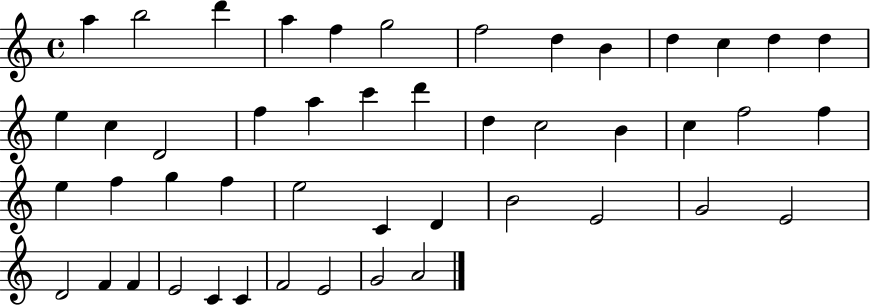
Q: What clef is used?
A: treble